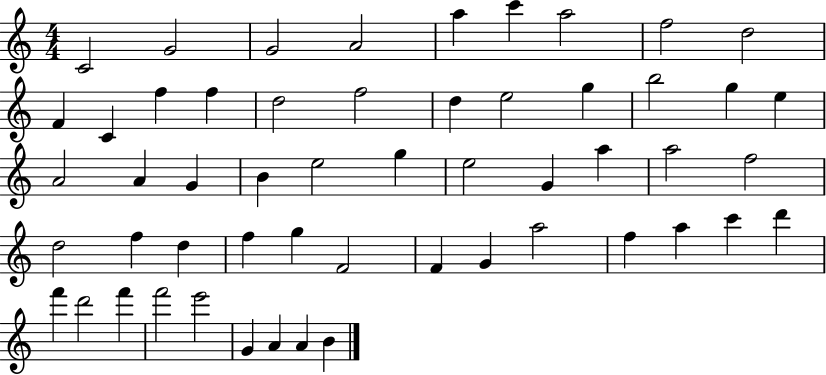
C4/h G4/h G4/h A4/h A5/q C6/q A5/h F5/h D5/h F4/q C4/q F5/q F5/q D5/h F5/h D5/q E5/h G5/q B5/h G5/q E5/q A4/h A4/q G4/q B4/q E5/h G5/q E5/h G4/q A5/q A5/h F5/h D5/h F5/q D5/q F5/q G5/q F4/h F4/q G4/q A5/h F5/q A5/q C6/q D6/q F6/q D6/h F6/q F6/h E6/h G4/q A4/q A4/q B4/q